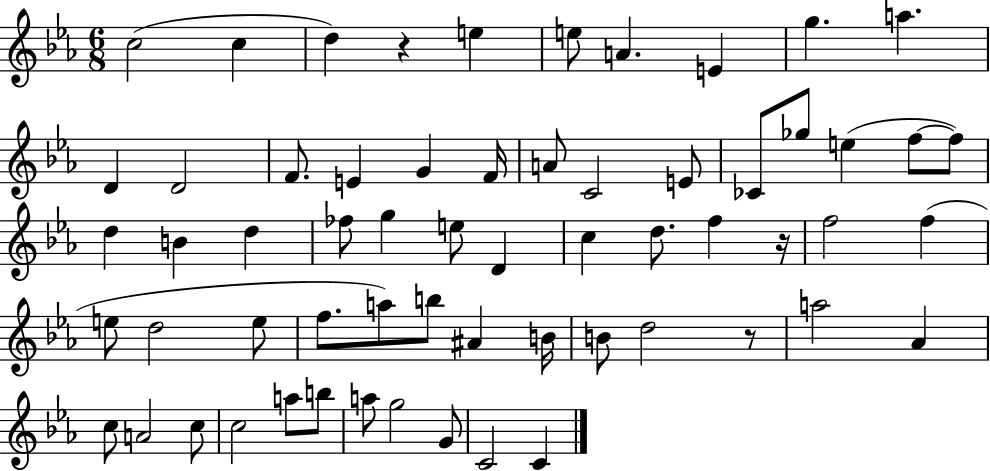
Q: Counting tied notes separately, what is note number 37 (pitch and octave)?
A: D5